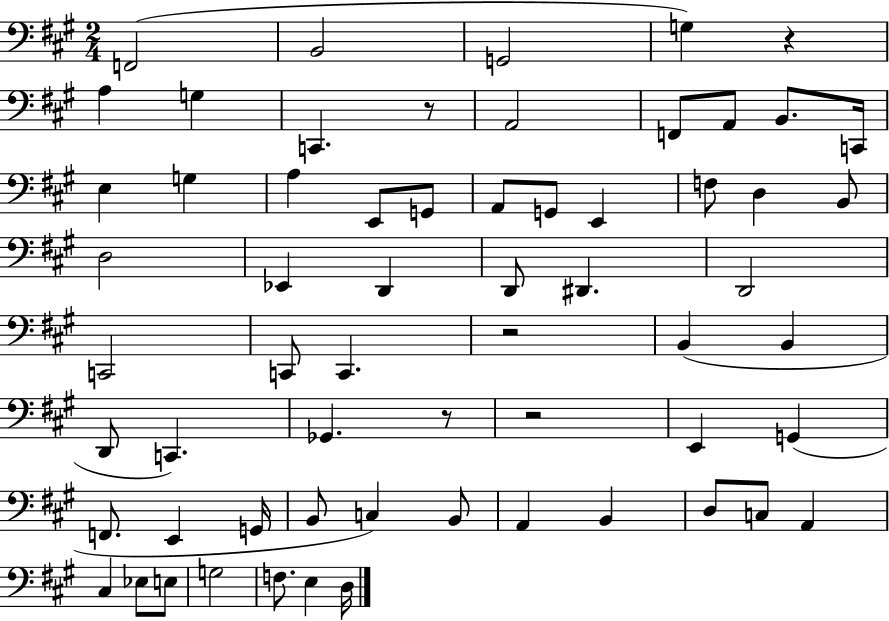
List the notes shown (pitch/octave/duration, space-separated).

F2/h B2/h G2/h G3/q R/q A3/q G3/q C2/q. R/e A2/h F2/e A2/e B2/e. C2/s E3/q G3/q A3/q E2/e G2/e A2/e G2/e E2/q F3/e D3/q B2/e D3/h Eb2/q D2/q D2/e D#2/q. D2/h C2/h C2/e C2/q. R/h B2/q B2/q D2/e C2/q. Gb2/q. R/e R/h E2/q G2/q F2/e. E2/q G2/s B2/e C3/q B2/e A2/q B2/q D3/e C3/e A2/q C#3/q Eb3/e E3/e G3/h F3/e. E3/q D3/s